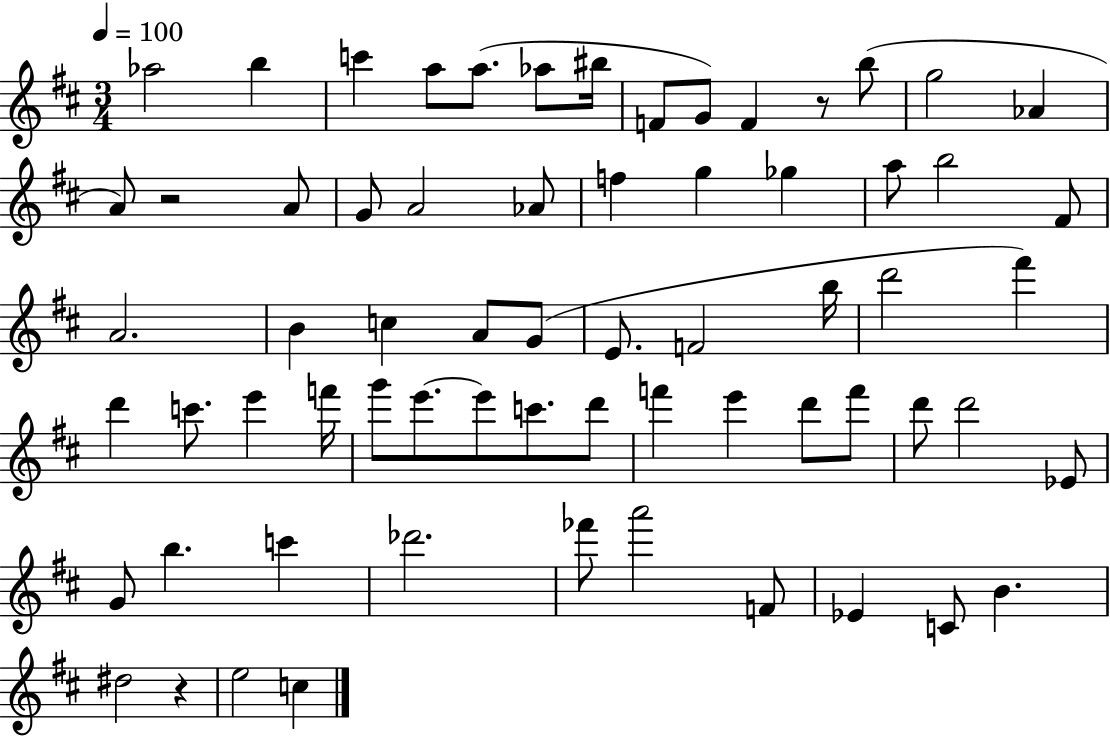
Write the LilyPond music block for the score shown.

{
  \clef treble
  \numericTimeSignature
  \time 3/4
  \key d \major
  \tempo 4 = 100
  aes''2 b''4 | c'''4 a''8 a''8.( aes''8 bis''16 | f'8 g'8) f'4 r8 b''8( | g''2 aes'4 | \break a'8) r2 a'8 | g'8 a'2 aes'8 | f''4 g''4 ges''4 | a''8 b''2 fis'8 | \break a'2. | b'4 c''4 a'8 g'8( | e'8. f'2 b''16 | d'''2 fis'''4) | \break d'''4 c'''8. e'''4 f'''16 | g'''8 e'''8.~ e'''8 c'''8. d'''8 | f'''4 e'''4 d'''8 f'''8 | d'''8 d'''2 ees'8 | \break g'8 b''4. c'''4 | des'''2. | fes'''8 a'''2 f'8 | ees'4 c'8 b'4. | \break dis''2 r4 | e''2 c''4 | \bar "|."
}